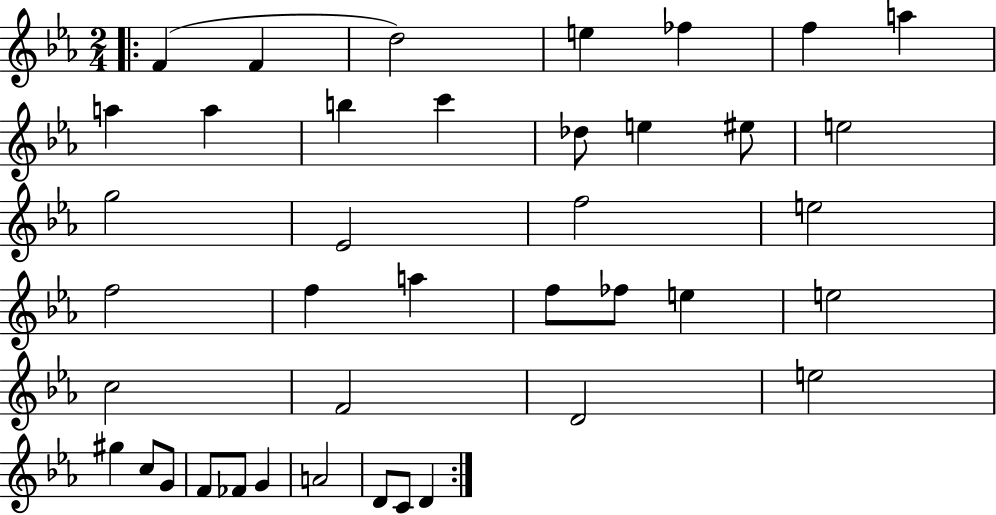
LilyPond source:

{
  \clef treble
  \numericTimeSignature
  \time 2/4
  \key ees \major
  \repeat volta 2 { \bar ".|:" f'4( f'4 | d''2) | e''4 fes''4 | f''4 a''4 | \break a''4 a''4 | b''4 c'''4 | des''8 e''4 eis''8 | e''2 | \break g''2 | ees'2 | f''2 | e''2 | \break f''2 | f''4 a''4 | f''8 fes''8 e''4 | e''2 | \break c''2 | f'2 | d'2 | e''2 | \break gis''4 c''8 g'8 | f'8 fes'8 g'4 | a'2 | d'8 c'8 d'4 | \break }
}